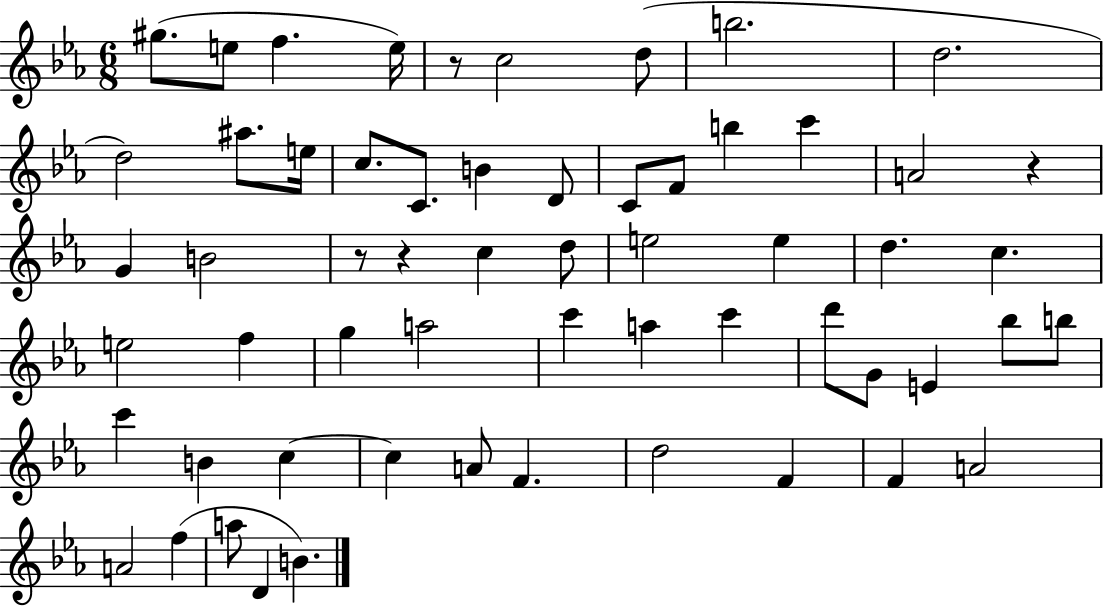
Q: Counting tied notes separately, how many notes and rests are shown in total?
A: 59